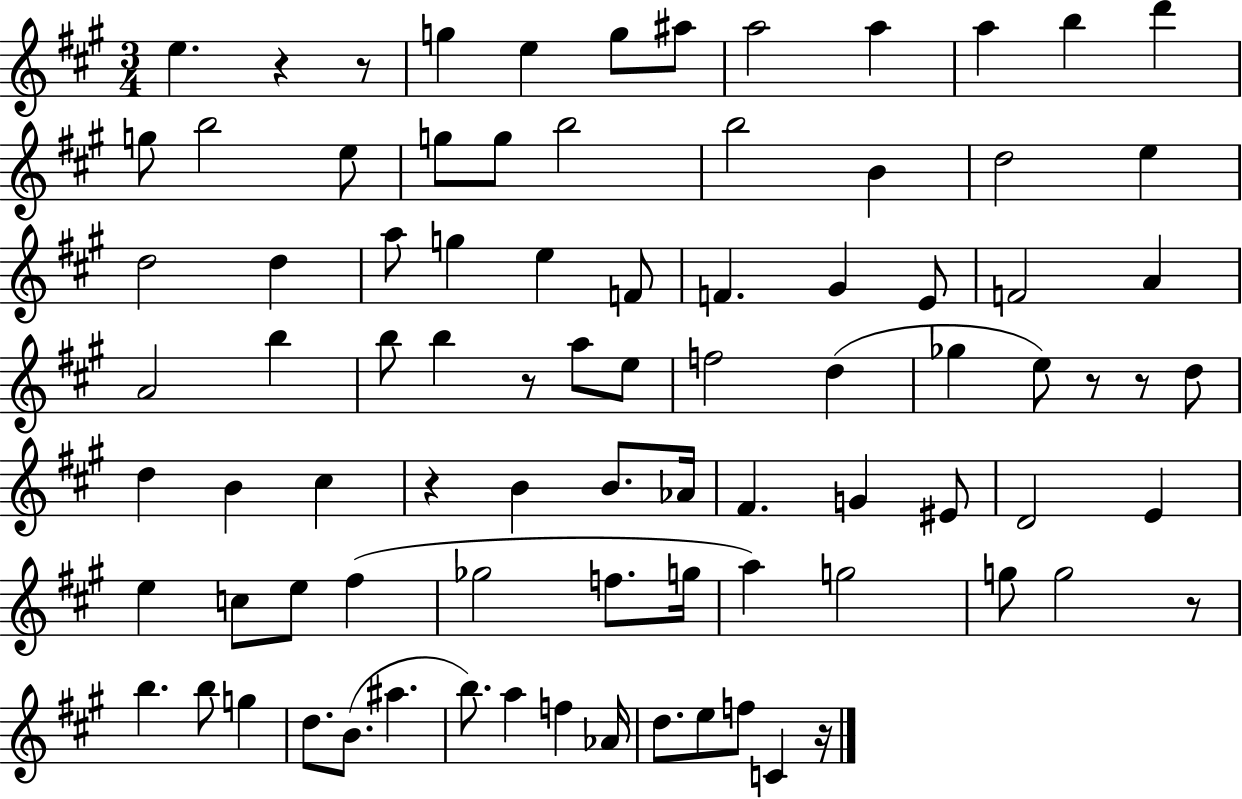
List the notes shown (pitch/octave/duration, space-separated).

E5/q. R/q R/e G5/q E5/q G5/e A#5/e A5/h A5/q A5/q B5/q D6/q G5/e B5/h E5/e G5/e G5/e B5/h B5/h B4/q D5/h E5/q D5/h D5/q A5/e G5/q E5/q F4/e F4/q. G#4/q E4/e F4/h A4/q A4/h B5/q B5/e B5/q R/e A5/e E5/e F5/h D5/q Gb5/q E5/e R/e R/e D5/e D5/q B4/q C#5/q R/q B4/q B4/e. Ab4/s F#4/q. G4/q E#4/e D4/h E4/q E5/q C5/e E5/e F#5/q Gb5/h F5/e. G5/s A5/q G5/h G5/e G5/h R/e B5/q. B5/e G5/q D5/e. B4/e. A#5/q. B5/e. A5/q F5/q Ab4/s D5/e. E5/e F5/e C4/q R/s